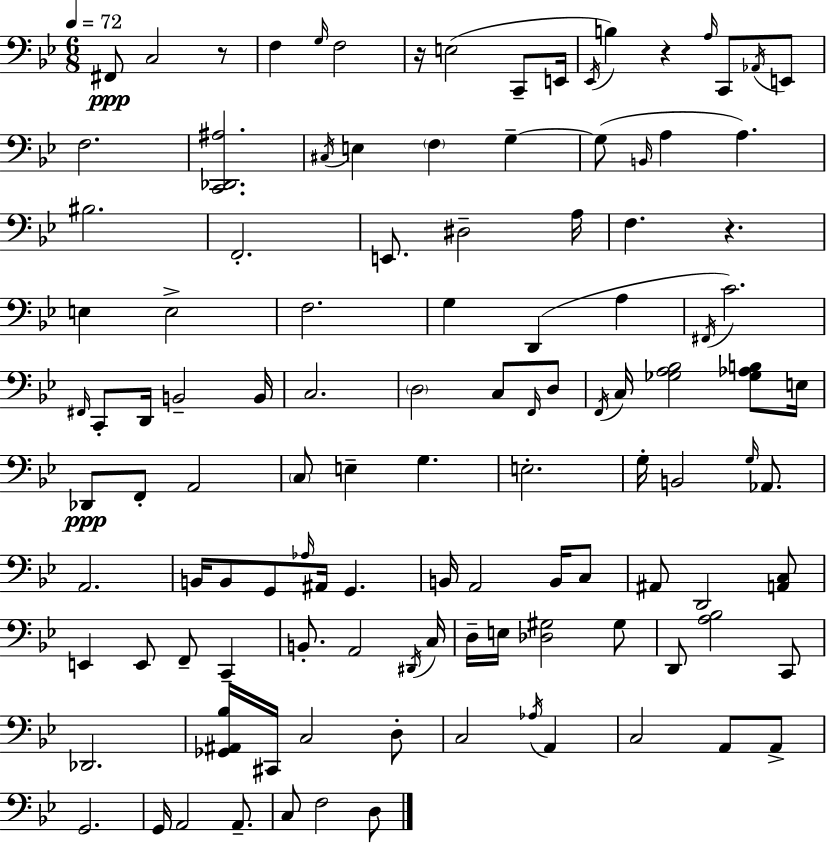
{
  \clef bass
  \numericTimeSignature
  \time 6/8
  \key g \minor
  \tempo 4 = 72
  fis,8\ppp c2 r8 | f4 \grace { g16 } f2 | r16 e2( c,8-- e,16 | \acciaccatura { ees,16 } b4) r4 \grace { a16 } c,8 \acciaccatura { aes,16 } e,8 | \break f2. | <c, des, ais>2. | \acciaccatura { cis16 } e4 \parenthesize f4 g4--~ | g8( \grace { b,16 } a4 a4.) | \break bis2. | f,2.-. | e,8. dis2-- a16 | f4. r4. | \break e4 e2-> | f2. | g4 d,4( a4 | \acciaccatura { fis,16 }) c'2. | \break \grace { fis,16 } c,8-. d,16 b,2-- b,16 | c2. | \parenthesize d2 c8 \grace { f,16 } d8 | \acciaccatura { f,16 } c16 <ges a bes>2 <ges aes b>8 e16 | \break des,8\ppp f,8-. a,2 | \parenthesize c8 e4-- g4. | e2.-. | g16-. b,2 \grace { g16 } aes,8. | \break a,2. | b,16 b,8 g,8 \grace { aes16 } ais,16 g,4. | b,16 a,2 b,16 c8 | ais,8 d,2 <a, c>8 | \break e,4 e,8 f,8-- c,4-- | b,8.-. a,2 \acciaccatura { dis,16 } c16 | d16-- e16 <des gis>2 gis8 | d,8 <a bes>2 c,8 | \break des,2. | <ges, ais, bes>16 cis,16 c2 d8-. | c2 \acciaccatura { aes16 } a,4 | c2 a,8 a,8-> | \break g,2. | g,16 a,2 a,8.-- | c8 f2 d8 | \bar "|."
}